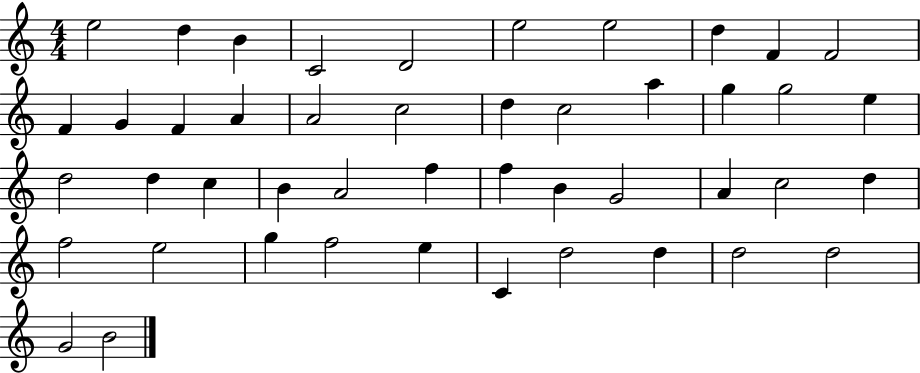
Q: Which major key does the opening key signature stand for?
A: C major